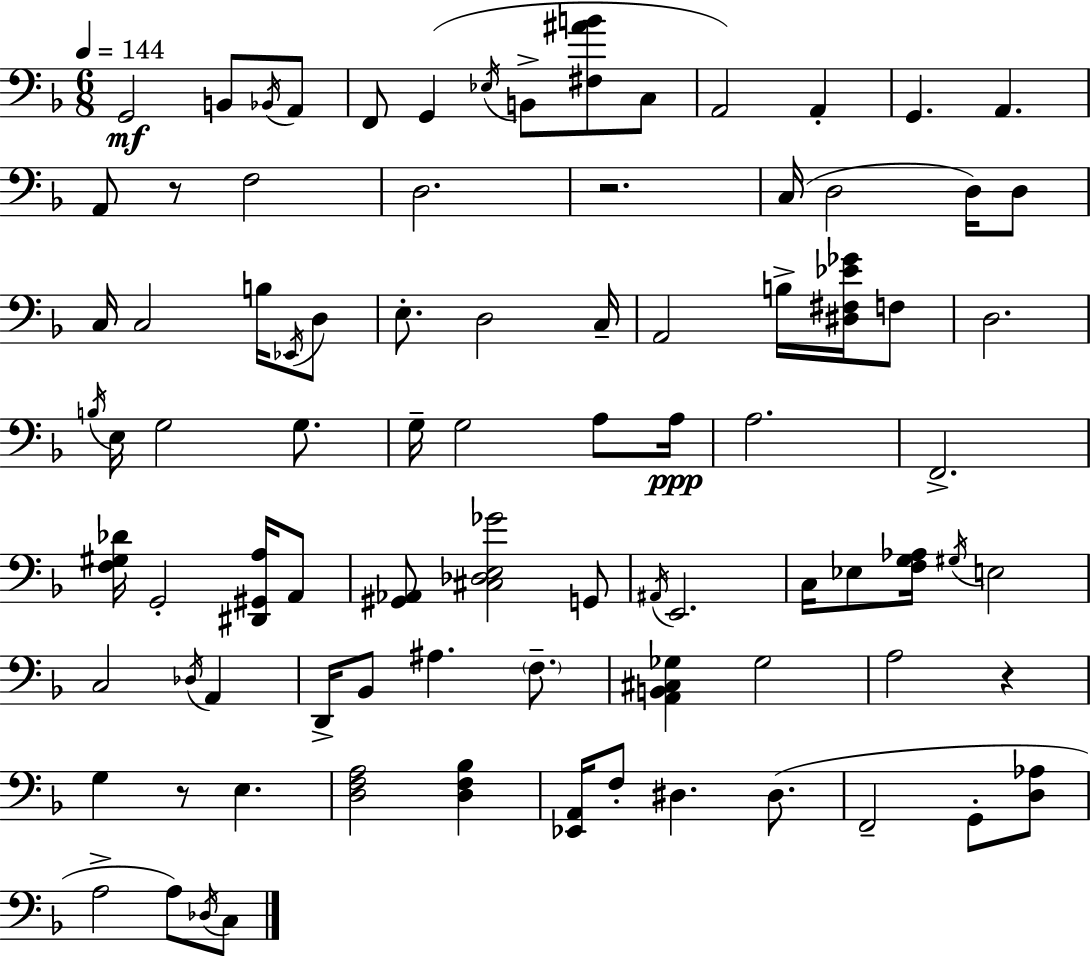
{
  \clef bass
  \numericTimeSignature
  \time 6/8
  \key f \major
  \tempo 4 = 144
  g,2\mf b,8 \acciaccatura { bes,16 } a,8 | f,8 g,4( \acciaccatura { ees16 } b,8-> <fis ais' b'>8 c8 | a,2) a,4-. | g,4. a,4. | \break a,8 r8 f2 | d2. | r2. | c16( d2 d16) d8 | \break c16 c2 b16 \acciaccatura { ees,16 } d8 | e8.-. d2 c16-- | a,2 b16-> <dis fis ees' ges'>16 f8 | d2. | \break \acciaccatura { b16 } e16 g2 g8. | g16-- g2 a8 a16\ppp | a2. | f,2.-> | \break <f gis des'>16 g,2-. <dis, gis, a>16 a,8 | <gis, aes,>8 <cis des e ges'>2 g,8 | \acciaccatura { ais,16 } e,2. | c16 ees8 <f g aes>16 \acciaccatura { gis16 } e2 | \break c2 \acciaccatura { des16 } a,4 | d,16-> bes,8 ais4. \parenthesize f8.-- | <a, b, cis ges>4 ges2 | a2 r4 | \break g4 r8 e4. | <d f a>2 <d f bes>4 | <ees, a,>16 f8-. dis4. dis8.( | f,2-- g,8-. <d aes>8 | \break a2-> a8) \acciaccatura { des16 } c8 | \bar "|."
}